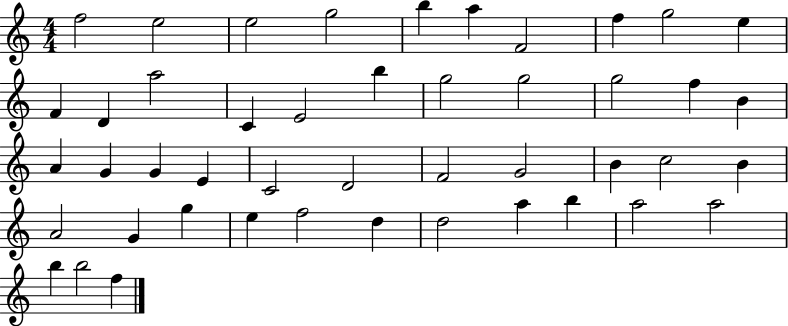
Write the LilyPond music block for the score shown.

{
  \clef treble
  \numericTimeSignature
  \time 4/4
  \key c \major
  f''2 e''2 | e''2 g''2 | b''4 a''4 f'2 | f''4 g''2 e''4 | \break f'4 d'4 a''2 | c'4 e'2 b''4 | g''2 g''2 | g''2 f''4 b'4 | \break a'4 g'4 g'4 e'4 | c'2 d'2 | f'2 g'2 | b'4 c''2 b'4 | \break a'2 g'4 g''4 | e''4 f''2 d''4 | d''2 a''4 b''4 | a''2 a''2 | \break b''4 b''2 f''4 | \bar "|."
}